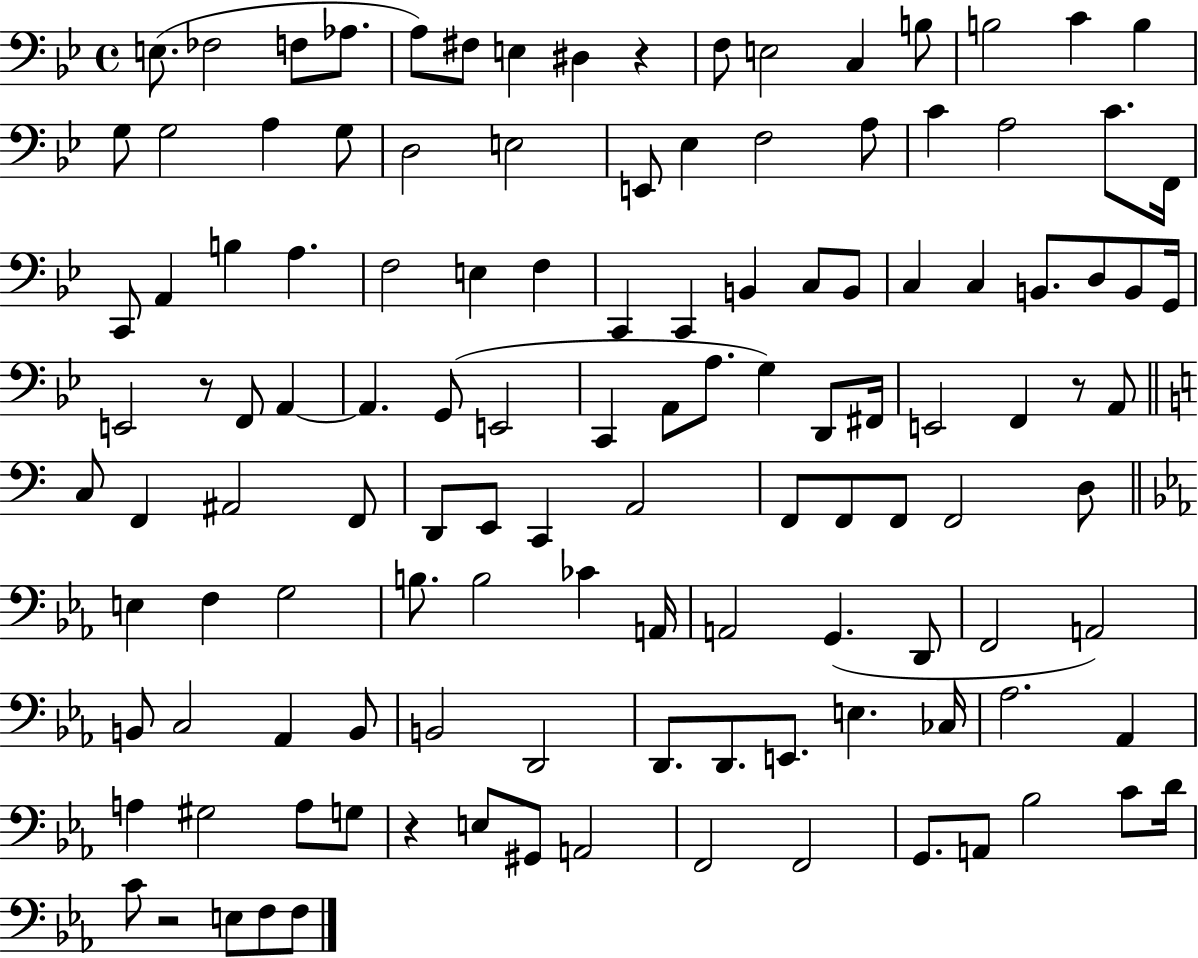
{
  \clef bass
  \time 4/4
  \defaultTimeSignature
  \key bes \major
  e8.( fes2 f8 aes8. | a8) fis8 e4 dis4 r4 | f8 e2 c4 b8 | b2 c'4 b4 | \break g8 g2 a4 g8 | d2 e2 | e,8 ees4 f2 a8 | c'4 a2 c'8. f,16 | \break c,8 a,4 b4 a4. | f2 e4 f4 | c,4 c,4 b,4 c8 b,8 | c4 c4 b,8. d8 b,8 g,16 | \break e,2 r8 f,8 a,4~ | a,4. g,8( e,2 | c,4 a,8 a8. g4) d,8 fis,16 | e,2 f,4 r8 a,8 | \break \bar "||" \break \key c \major c8 f,4 ais,2 f,8 | d,8 e,8 c,4 a,2 | f,8 f,8 f,8 f,2 d8 | \bar "||" \break \key ees \major e4 f4 g2 | b8. b2 ces'4 a,16 | a,2 g,4.( d,8 | f,2 a,2) | \break b,8 c2 aes,4 b,8 | b,2 d,2 | d,8. d,8. e,8. e4. ces16 | aes2. aes,4 | \break a4 gis2 a8 g8 | r4 e8 gis,8 a,2 | f,2 f,2 | g,8. a,8 bes2 c'8 d'16 | \break c'8 r2 e8 f8 f8 | \bar "|."
}